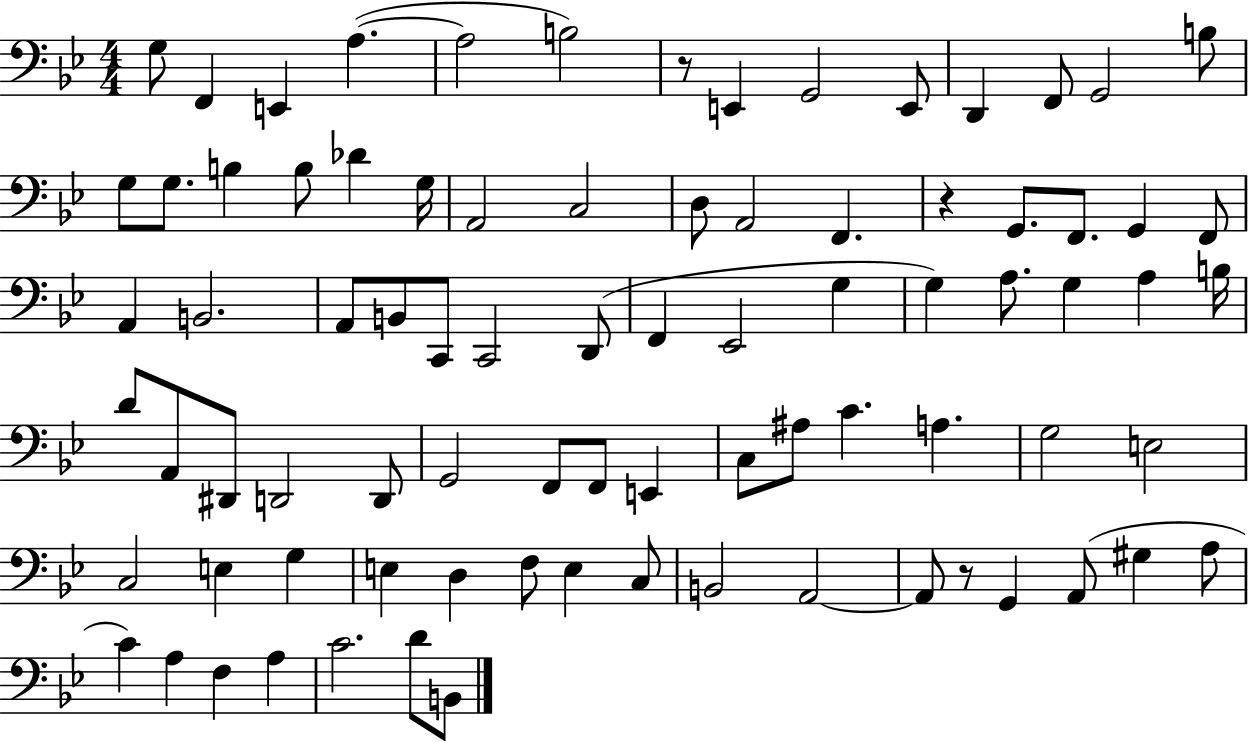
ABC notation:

X:1
T:
M:4/4
L:1/8
K:Bb clef=bass
G, F,,2 =E,,2 (A,3- | A,4 =B,4) | z =E,,2 G,,4 =E,, | D,,2 F,, G,,4 =B, |
G, G,3/2 =B,2 =B, _D2 G,/2 | A,,4 C,4 | D, A,,4 F,,3 | z2 G,,3/2 F,,3/2 G,,2 F,, |
A,,2 =B,,6 | A,, =B,, C,, C,,4 (D,, | F,,2 E,,4 G,2 | G,2) A,3/2 G,2 A,2 =B,/2 |
D A,, ^D,, =D,,4 =D,, | G,,4 F,, F,, =E,,2 | C, ^A, C3 =A,3 | G,4 =E,4 |
C,4 =E,2 G,2 | =E,2 D,2 F, =E,2 C, | =B,,4 A,,4- | A,, z G,,2 (A,, ^G,2 A, |
C2) A,2 F,2 A,2 | C6 D =B,, |]